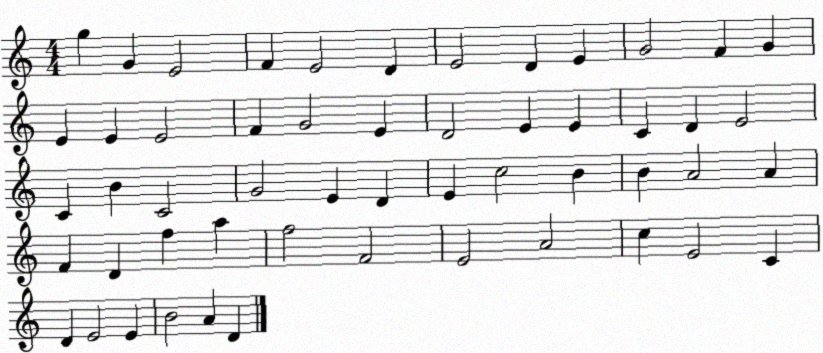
X:1
T:
M:4/4
L:1/8
K:C
g2 G2 E4 | F2 E4 D2 | E4 D2 E2 | G4 F2 G2 |
E2 E2 E4 | F2 G4 E2 | D4 E2 E2 | C2 D2 E4 |
C2 B2 C4 | G4 E2 D2 | E2 c4 B2 | B2 A4 A2 |
F2 D2 f2 a2 | f4 F4 | E4 A4 | c2 E4 C2 |
D2 E4 E2 | B4 A2 D2 |]